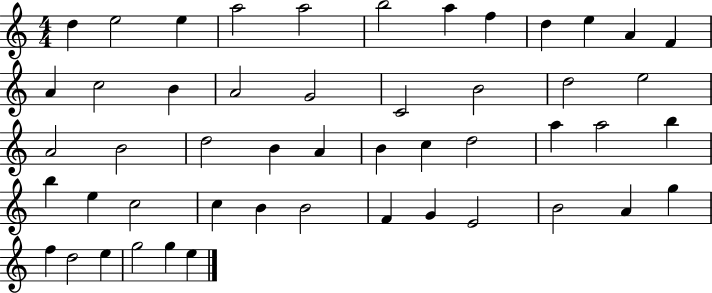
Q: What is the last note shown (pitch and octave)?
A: E5